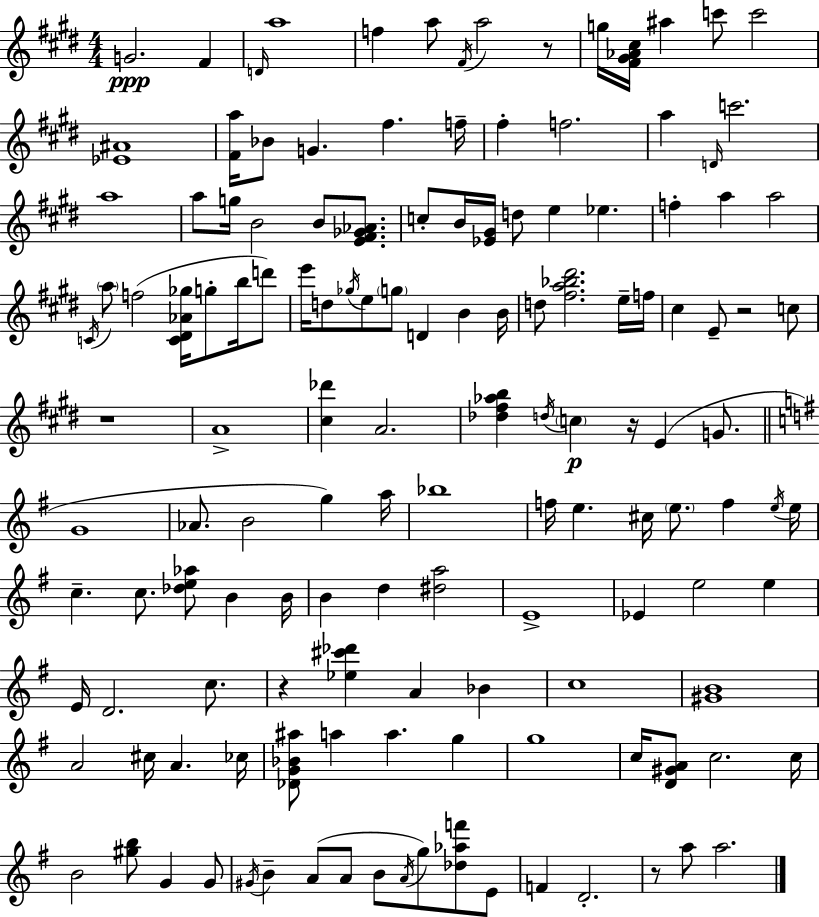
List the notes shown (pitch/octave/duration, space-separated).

G4/h. F#4/q {D4/s} A5/w F5/q A5/e {F#4/s} A5/h R/e G5/s [F#4,G#4,Ab4,C#5]/s A#5/q C6/e C6/h [Eb4,A#4]/w [F#4,A5]/s Bb4/e G4/q. F#5/q. F5/s F#5/q F5/h. A5/q {D4/s} C6/h. A5/w A5/e G5/s B4/h B4/e [E4,F#4,Gb4,Ab4]/e. C5/e B4/s [Eb4,G#4]/s D5/e E5/q Eb5/q. F5/q A5/q A5/h {C4/s} A5/e F5/h [C4,D#4,Ab4,Gb5]/s G5/e B5/s D6/e E6/s D5/e {Gb5/s} E5/e G5/e D4/q B4/q B4/s D5/e [F#5,A5,Bb5,D#6]/h. E5/s F5/s C#5/q E4/e R/h C5/e R/w A4/w [C#5,Db6]/q A4/h. [Db5,F#5,Ab5,B5]/q {D5/s} C5/q R/s E4/q G4/e. G4/w Ab4/e. B4/h G5/q A5/s Bb5/w F5/s E5/q. C#5/s E5/e. F5/q {E5/s} E5/s C5/q. C5/e. [Db5,E5,Ab5]/e B4/q B4/s B4/q D5/q [D#5,A5]/h E4/w Eb4/q E5/h E5/q E4/s D4/h. C5/e. R/q [Eb5,C#6,Db6]/q A4/q Bb4/q C5/w [G#4,B4]/w A4/h C#5/s A4/q. Cb5/s [Db4,G4,Bb4,A#5]/e A5/q A5/q. G5/q G5/w C5/s [D4,G#4,A4]/e C5/h. C5/s B4/h [G#5,B5]/e G4/q G4/e {G#4/s} B4/q A4/e A4/e B4/e {A4/s} G5/e [Db5,Ab5,F6]/e E4/e F4/q D4/h. R/e A5/e A5/h.